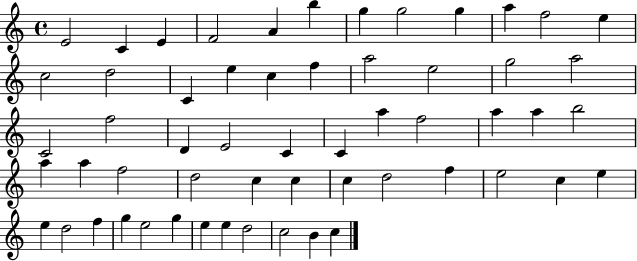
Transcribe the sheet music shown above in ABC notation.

X:1
T:
M:C
L:1/8
K:C
E4 C2 E2 | F4 A2 b2 | g2 g4 g2 | a2 f4 e2 |
c4 d4 | C2 e2 c2 f2 | a4 e4 | g4 a4 |
C4 f4 | D2 E4 C2 | C2 a2 f4 | a2 a2 b4 |
a2 a2 f4 | d4 c2 c2 | c2 d4 f2 | e4 c2 e2 |
e2 d4 f2 | g2 e4 g2 | e2 e2 d4 | c4 B2 c2 |]